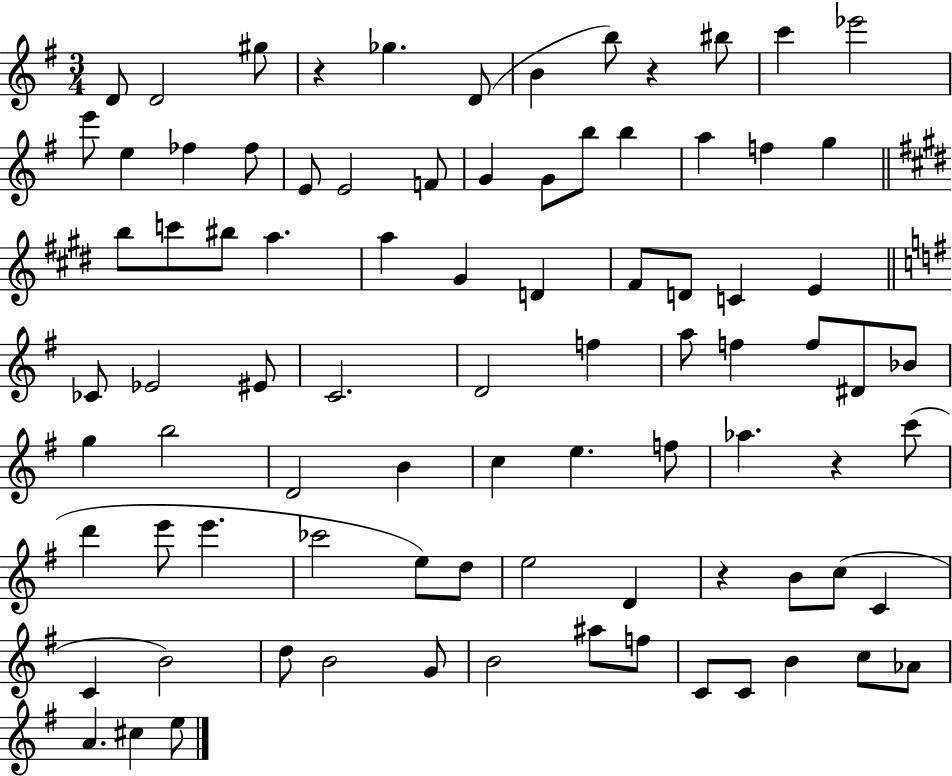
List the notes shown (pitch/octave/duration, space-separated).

D4/e D4/h G#5/e R/q Gb5/q. D4/e B4/q B5/e R/q B#5/e C6/q Eb6/h E6/e E5/q Fb5/q Fb5/e E4/e E4/h F4/e G4/q G4/e B5/e B5/q A5/q F5/q G5/q B5/e C6/e B#5/e A5/q. A5/q G#4/q D4/q F#4/e D4/e C4/q E4/q Cb4/e Eb4/h E#4/e C4/h. D4/h F5/q A5/e F5/q F5/e D#4/e Bb4/e G5/q B5/h D4/h B4/q C5/q E5/q. F5/e Ab5/q. R/q C6/e D6/q E6/e E6/q. Cb6/h E5/e D5/e E5/h D4/q R/q B4/e C5/e C4/q C4/q B4/h D5/e B4/h G4/e B4/h A#5/e F5/e C4/e C4/e B4/q C5/e Ab4/e A4/q. C#5/q E5/e